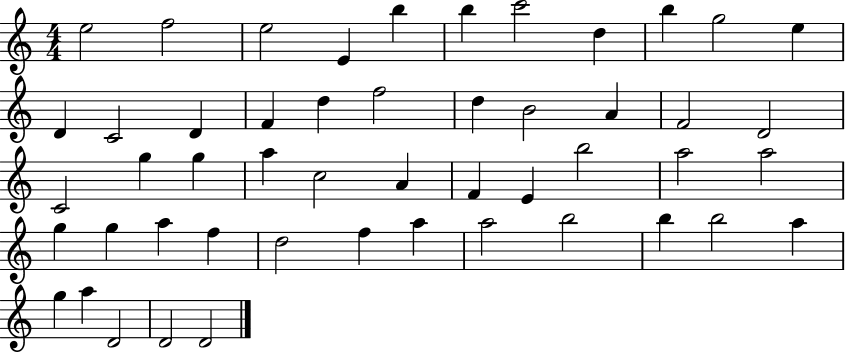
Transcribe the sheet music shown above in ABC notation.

X:1
T:
M:4/4
L:1/8
K:C
e4 f4 | e4 E2 b2 | b2 c'4 d2 | b2 g4 e2 |
D2 C4 D2 | F2 d2 f4 | d2 B4 A2 | F4 D4 |
C4 g2 g2 | a2 c4 A2 | F2 E2 b4 | a4 a4 |
g2 g2 a2 f2 | d4 f2 a2 | a4 b4 | b2 b4 a2 |
g2 a2 D4 | D4 D4 |]